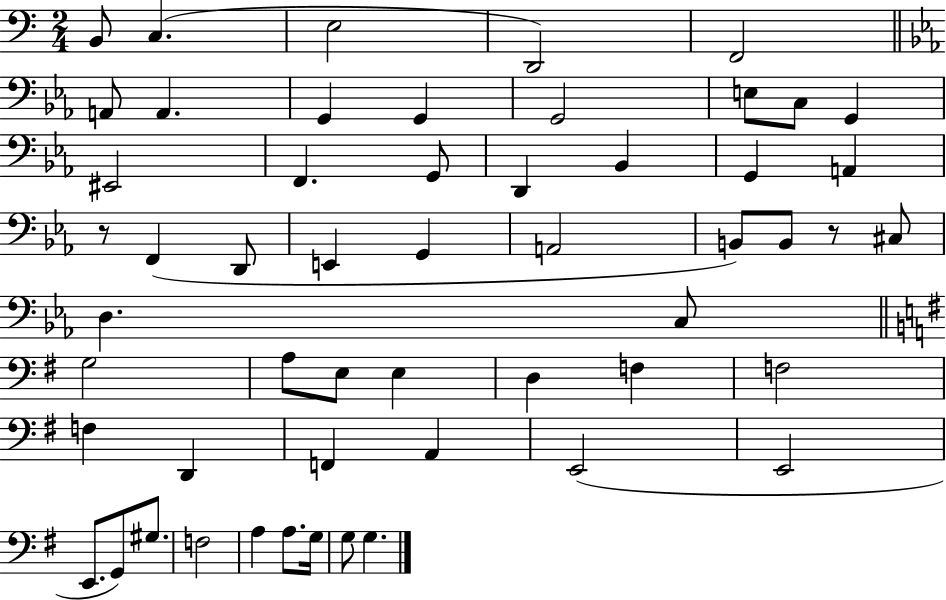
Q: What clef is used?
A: bass